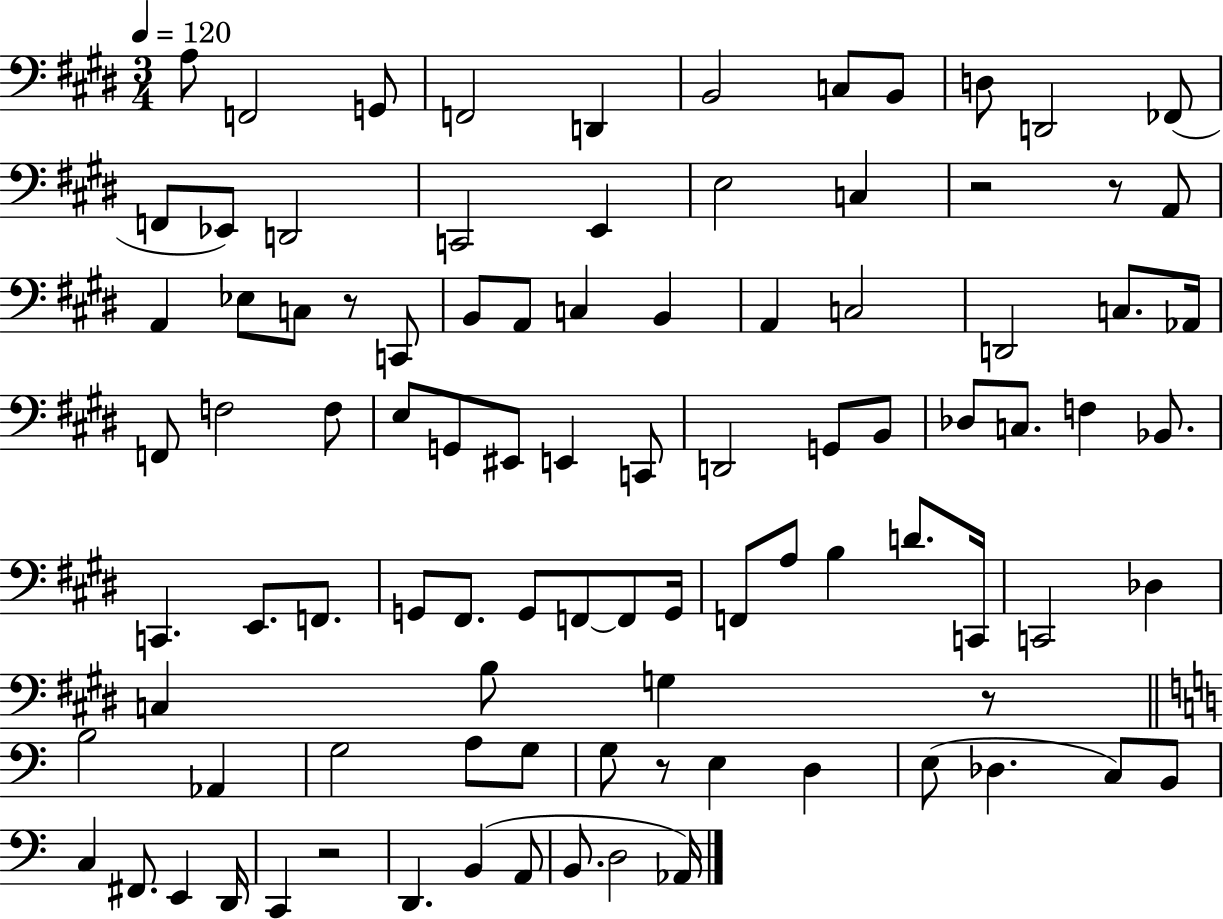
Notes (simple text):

A3/e F2/h G2/e F2/h D2/q B2/h C3/e B2/e D3/e D2/h Fb2/e F2/e Eb2/e D2/h C2/h E2/q E3/h C3/q R/h R/e A2/e A2/q Eb3/e C3/e R/e C2/e B2/e A2/e C3/q B2/q A2/q C3/h D2/h C3/e. Ab2/s F2/e F3/h F3/e E3/e G2/e E#2/e E2/q C2/e D2/h G2/e B2/e Db3/e C3/e. F3/q Bb2/e. C2/q. E2/e. F2/e. G2/e F#2/e. G2/e F2/e F2/e G2/s F2/e A3/e B3/q D4/e. C2/s C2/h Db3/q C3/q B3/e G3/q R/e B3/h Ab2/q G3/h A3/e G3/e G3/e R/e E3/q D3/q E3/e Db3/q. C3/e B2/e C3/q F#2/e. E2/q D2/s C2/q R/h D2/q. B2/q A2/e B2/e. D3/h Ab2/s